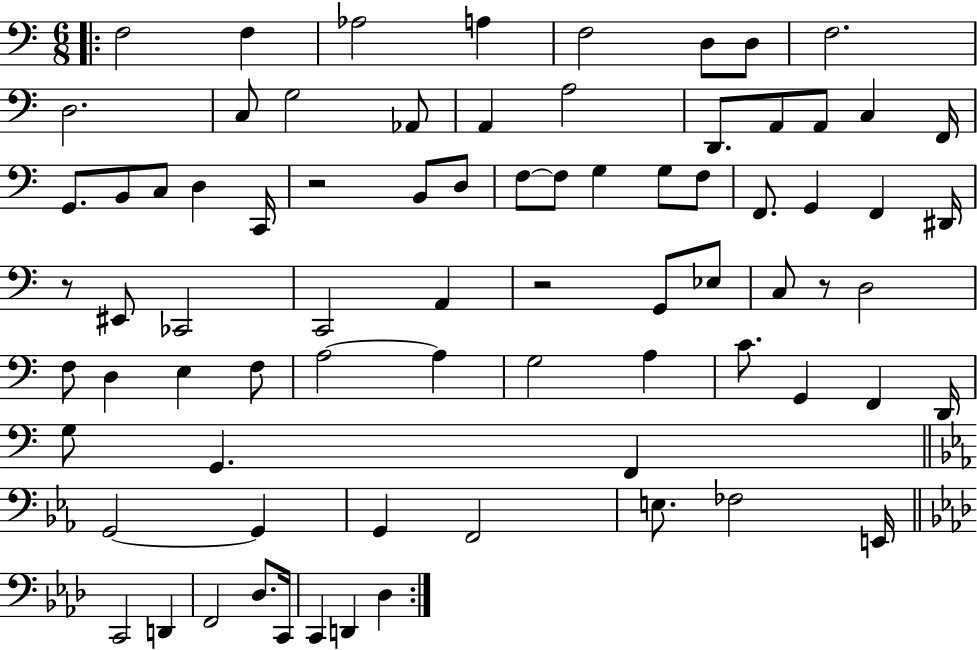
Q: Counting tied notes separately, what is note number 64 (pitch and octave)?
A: Fb3